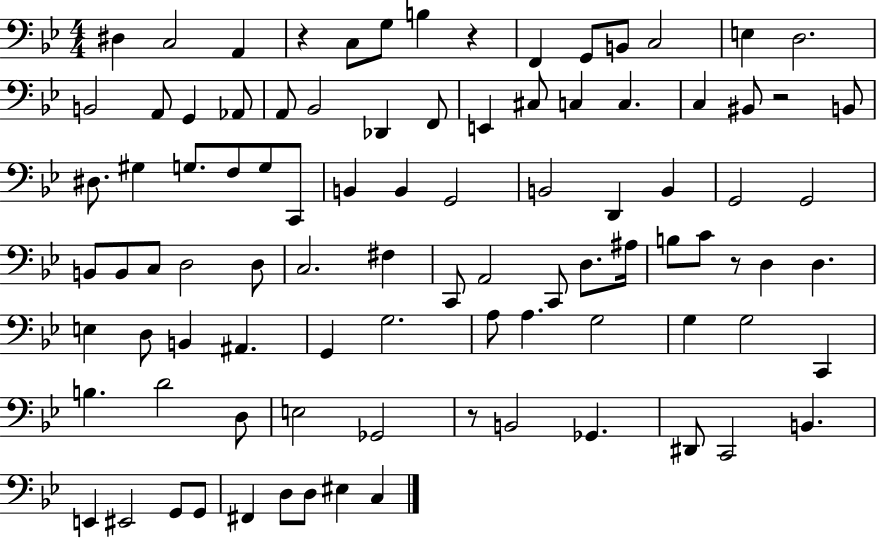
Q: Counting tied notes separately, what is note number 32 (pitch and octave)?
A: G3